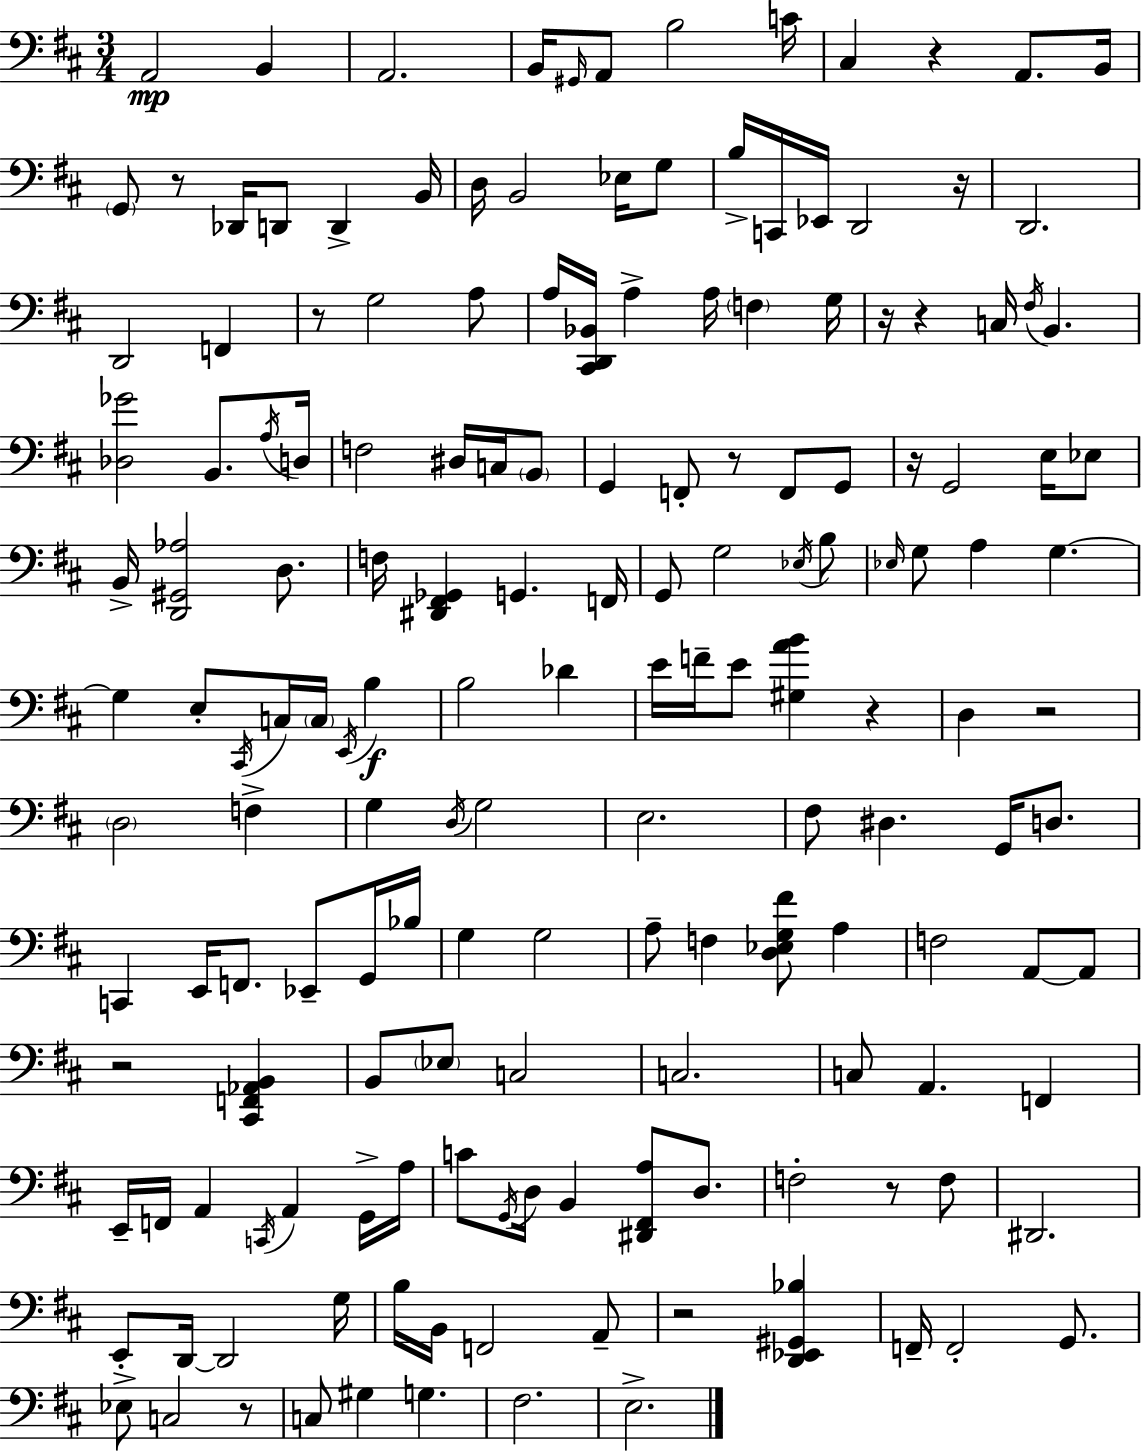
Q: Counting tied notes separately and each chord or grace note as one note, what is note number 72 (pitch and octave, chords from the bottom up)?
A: C3